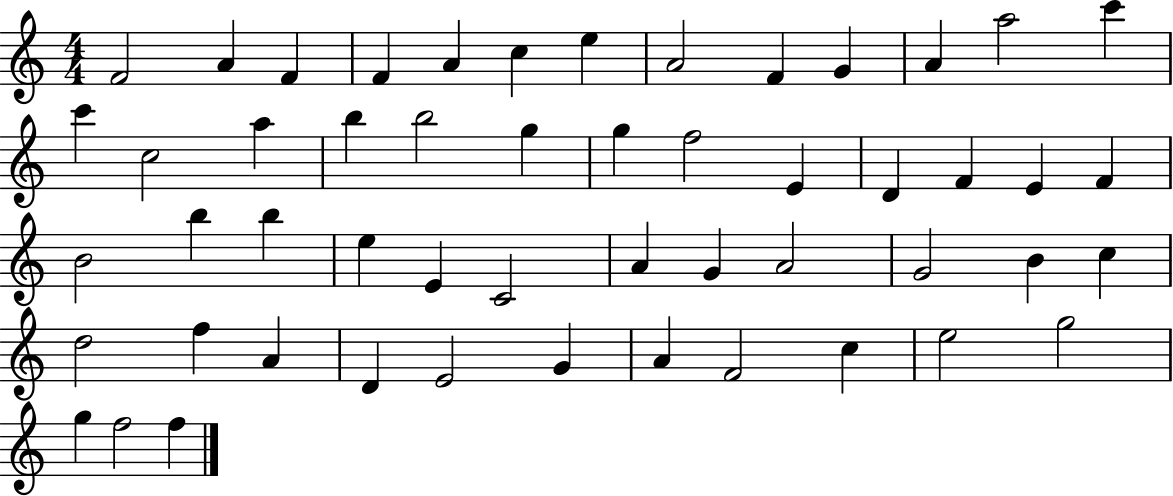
{
  \clef treble
  \numericTimeSignature
  \time 4/4
  \key c \major
  f'2 a'4 f'4 | f'4 a'4 c''4 e''4 | a'2 f'4 g'4 | a'4 a''2 c'''4 | \break c'''4 c''2 a''4 | b''4 b''2 g''4 | g''4 f''2 e'4 | d'4 f'4 e'4 f'4 | \break b'2 b''4 b''4 | e''4 e'4 c'2 | a'4 g'4 a'2 | g'2 b'4 c''4 | \break d''2 f''4 a'4 | d'4 e'2 g'4 | a'4 f'2 c''4 | e''2 g''2 | \break g''4 f''2 f''4 | \bar "|."
}